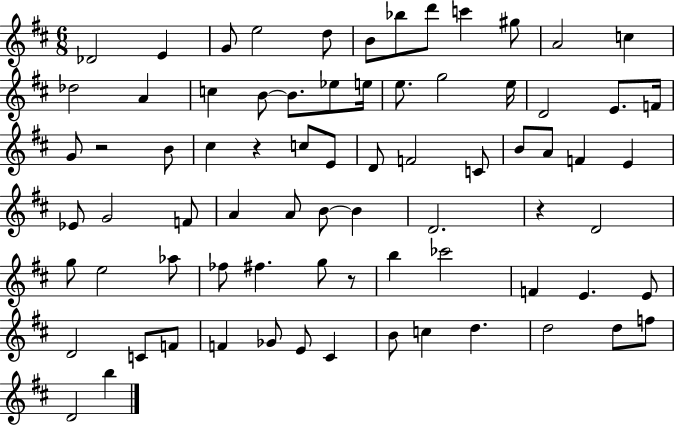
{
  \clef treble
  \numericTimeSignature
  \time 6/8
  \key d \major
  des'2 e'4 | g'8 e''2 d''8 | b'8 bes''8 d'''8 c'''4 gis''8 | a'2 c''4 | \break des''2 a'4 | c''4 b'8~ b'8. ees''8 e''16 | e''8. g''2 e''16 | d'2 e'8. f'16 | \break g'8 r2 b'8 | cis''4 r4 c''8 e'8 | d'8 f'2 c'8 | b'8 a'8 f'4 e'4 | \break ees'8 g'2 f'8 | a'4 a'8 b'8~ b'4 | d'2. | r4 d'2 | \break g''8 e''2 aes''8 | fes''8 fis''4. g''8 r8 | b''4 ces'''2 | f'4 e'4. e'8 | \break d'2 c'8 f'8 | f'4 ges'8 e'8 cis'4 | b'8 c''4 d''4. | d''2 d''8 f''8 | \break d'2 b''4 | \bar "|."
}